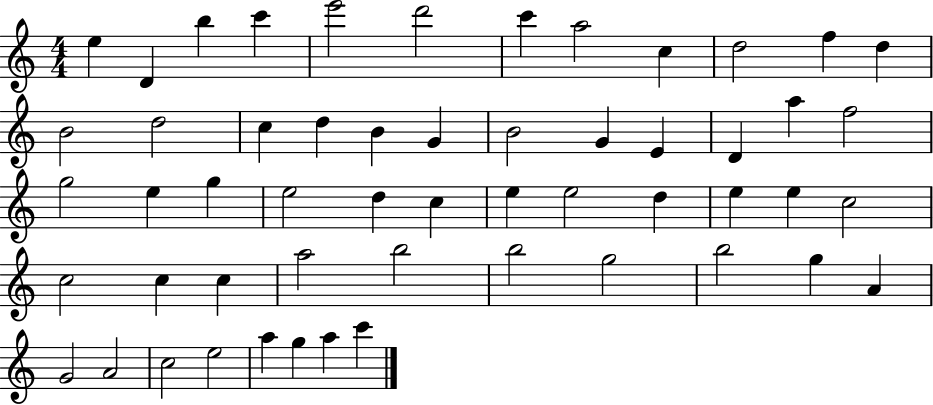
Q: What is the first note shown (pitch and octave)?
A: E5